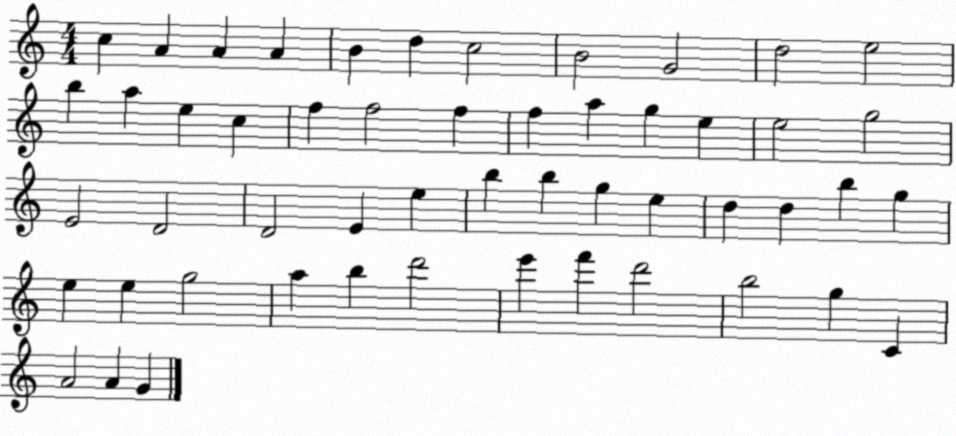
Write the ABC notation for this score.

X:1
T:
M:4/4
L:1/8
K:C
c2 A2 A2 A2 | B2 d2 c4 | B4 G4 | d4 e4 |
b2 a2 e2 c2 | f2 f4 f2 | f2 a2 g2 e2 | e4 g4 |
E4 D4 | D4 E2 e2 | b2 b2 g2 e2 | d2 d2 b2 g2 |
e2 e2 g4 | a2 b2 d'4 | e'2 f'2 d'4 | b4 g2 C2 |
A4 A2 G2 |]